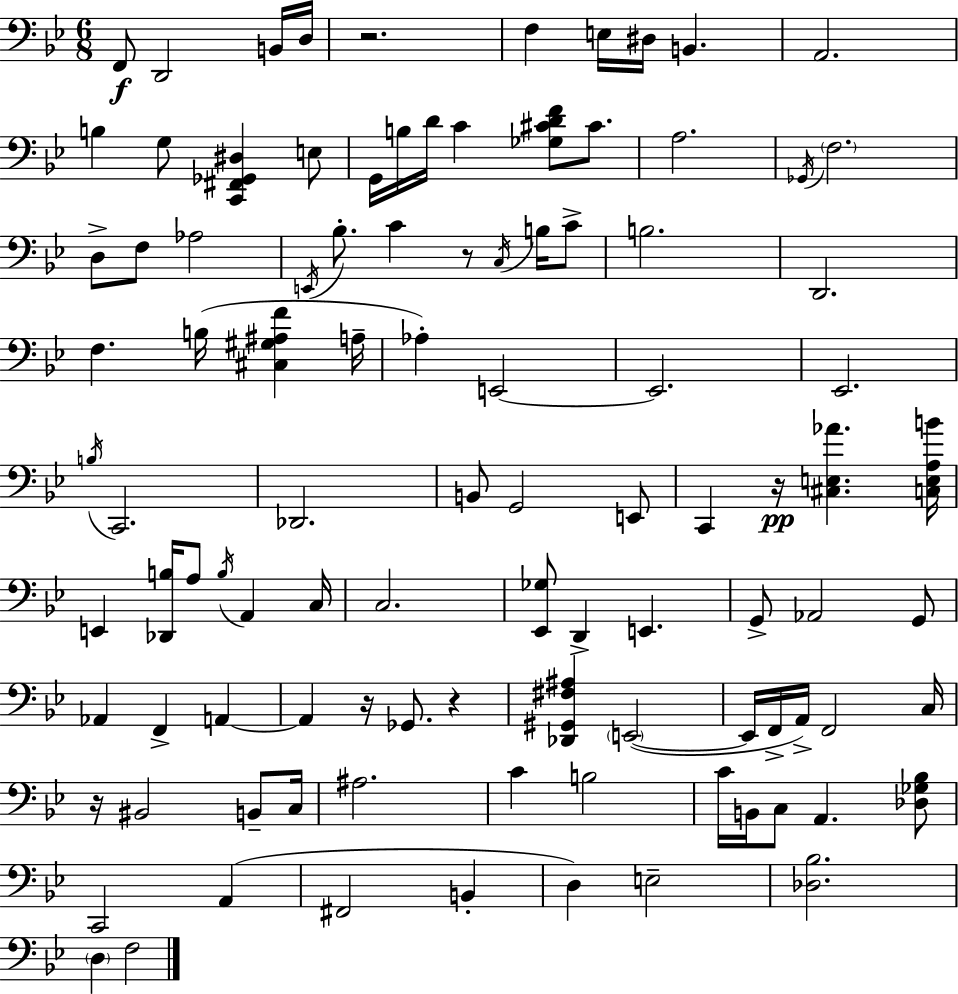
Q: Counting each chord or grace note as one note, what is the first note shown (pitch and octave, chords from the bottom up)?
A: F2